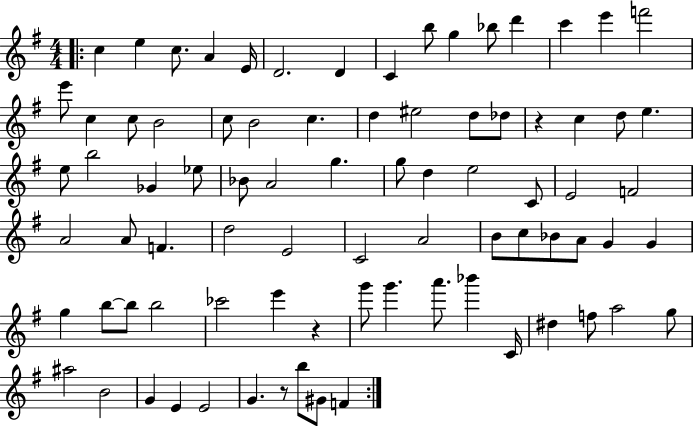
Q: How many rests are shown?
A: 3